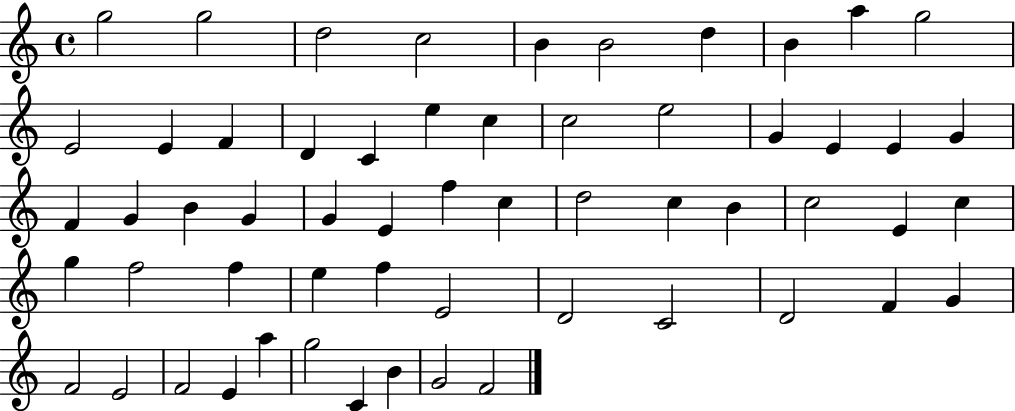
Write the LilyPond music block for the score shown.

{
  \clef treble
  \time 4/4
  \defaultTimeSignature
  \key c \major
  g''2 g''2 | d''2 c''2 | b'4 b'2 d''4 | b'4 a''4 g''2 | \break e'2 e'4 f'4 | d'4 c'4 e''4 c''4 | c''2 e''2 | g'4 e'4 e'4 g'4 | \break f'4 g'4 b'4 g'4 | g'4 e'4 f''4 c''4 | d''2 c''4 b'4 | c''2 e'4 c''4 | \break g''4 f''2 f''4 | e''4 f''4 e'2 | d'2 c'2 | d'2 f'4 g'4 | \break f'2 e'2 | f'2 e'4 a''4 | g''2 c'4 b'4 | g'2 f'2 | \break \bar "|."
}